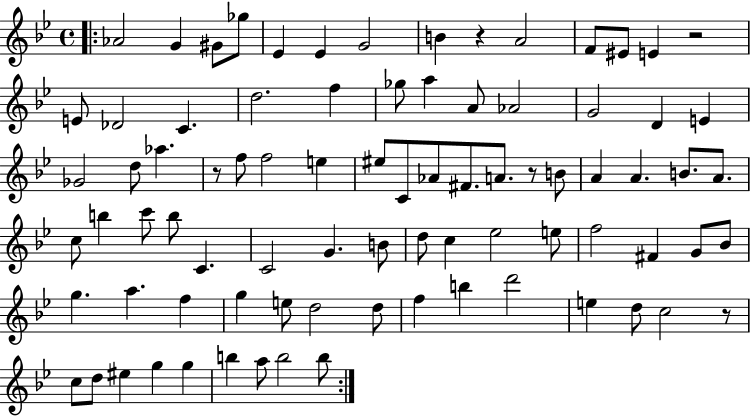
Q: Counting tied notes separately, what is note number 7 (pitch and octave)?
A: G4